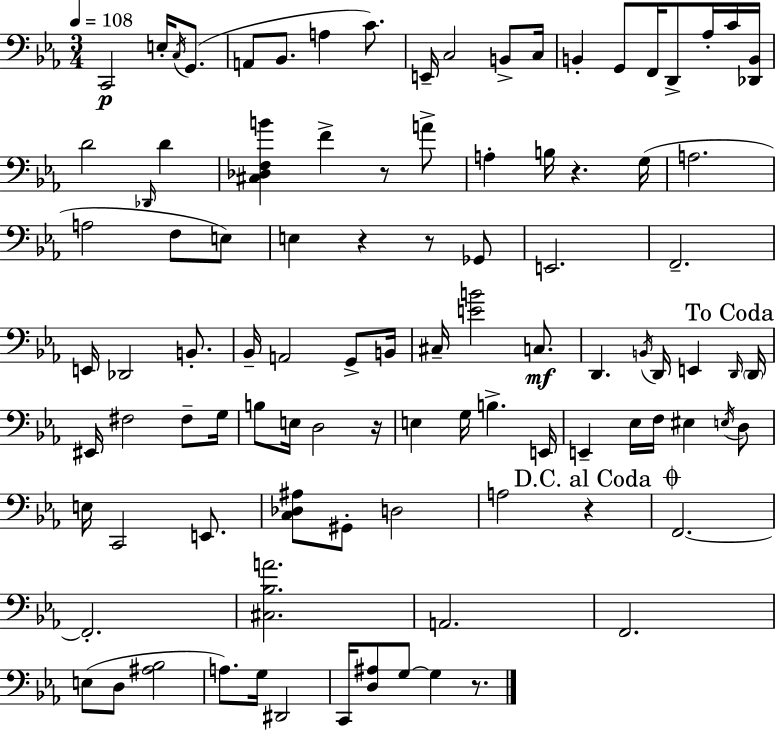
{
  \clef bass
  \numericTimeSignature
  \time 3/4
  \key c \minor
  \tempo 4 = 108
  c,2\p e16-. \acciaccatura { c16 }( g,8. | a,8 bes,8. a4 c'8.) | e,16-- c2 b,8-> c16 | b,4-. g,8 f,16 d,8-> aes16-. c'16 <des, b,>16 | \break d'2 \grace { des,16 } d'4 | <cis des f b'>4 f'4-> r8 a'8-> | a4-. b16 r4. g16( | a2. | \break a2 f8 e8) | e4 r4 r8 ges,8 | e,2. | f,2.-- | \break e,16 des,2 b,8.-. | bes,16-- a,2 g,8-> b,16 | cis16-- <e' b'>2 c8.\mf | d,4. \acciaccatura { b,16 } d,16 e,4 \grace { d,16 } \parenthesize d,16 | \break \once \override Score.RehearsalMark.break-visibility = #begin-of-line-invisible \once \override Score.RehearsalMark.self-alignment-X = #RIGHT \mark "To Coda" eis,16 fis2 fis8-- g16 | b8 e16 d2 r16 | e4 g16 b4.-> e,16 | e,4-- ees16 f16 eis4 \acciaccatura { e16 } d8 | \break e16 c,2 e,8. | <c des ais>8 gis,8-. d2 | a2 r4 | \once \override Score.RehearsalMark.break-visibility = #begin-of-line-invisible \once \override Score.RehearsalMark.self-alignment-X = #RIGHT \mark "D.C. al Coda" <>^\markup { \musicglyph "scripts.coda" } f,2.~ | \break f,2.-. | <cis bes a'>2. | a,2. | f,2. | \break e8( d8 <ais bes>2 | a8.) g16 dis,2 | c,16 <d ais>8 g8~ g4 r8. | \bar "|."
}